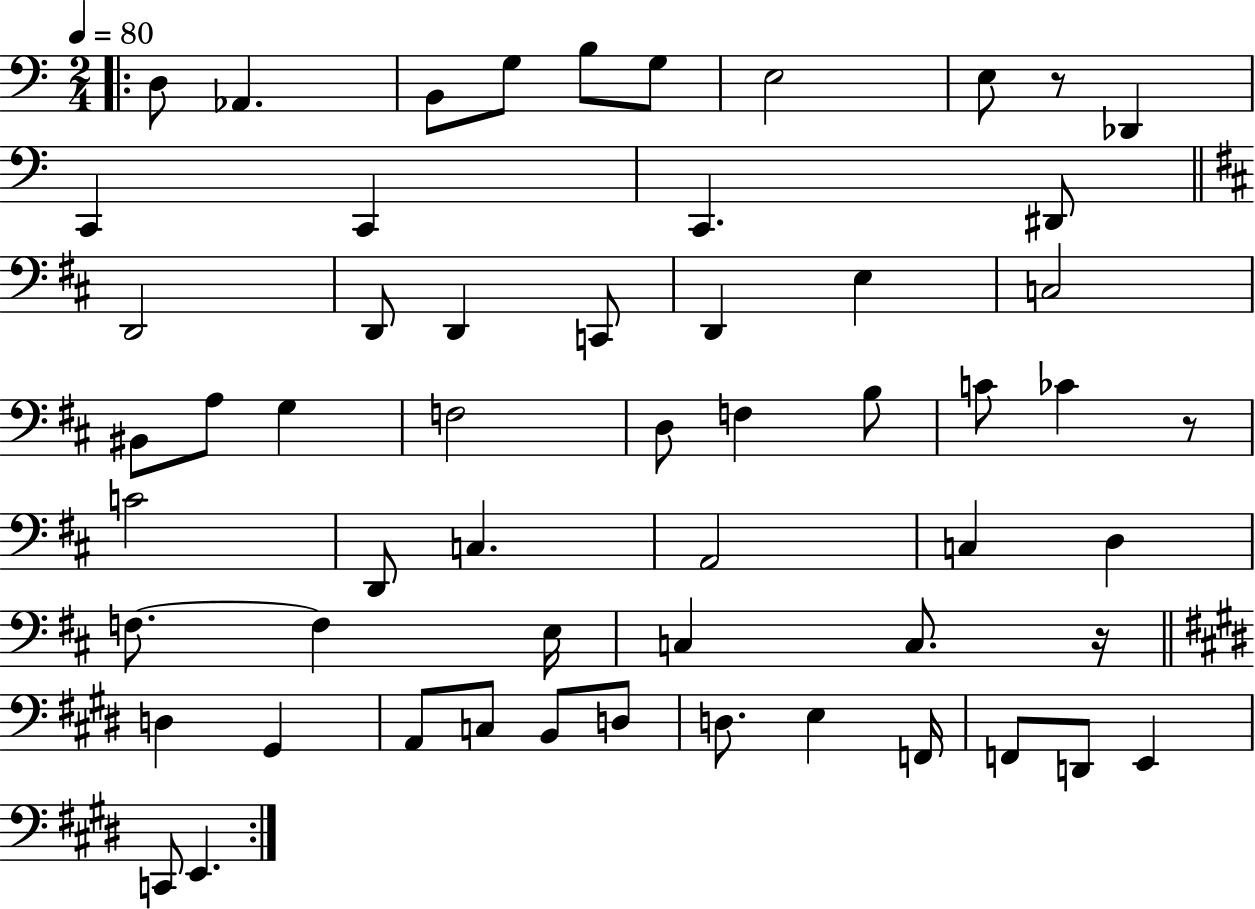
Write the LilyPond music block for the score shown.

{
  \clef bass
  \numericTimeSignature
  \time 2/4
  \key c \major
  \tempo 4 = 80
  \repeat volta 2 { \bar ".|:" d8 aes,4. | b,8 g8 b8 g8 | e2 | e8 r8 des,4 | \break c,4 c,4 | c,4. dis,8 | \bar "||" \break \key d \major d,2 | d,8 d,4 c,8 | d,4 e4 | c2 | \break bis,8 a8 g4 | f2 | d8 f4 b8 | c'8 ces'4 r8 | \break c'2 | d,8 c4. | a,2 | c4 d4 | \break f8.~ f4 e16 | c4 c8. r16 | \bar "||" \break \key e \major d4 gis,4 | a,8 c8 b,8 d8 | d8. e4 f,16 | f,8 d,8 e,4 | \break c,8 e,4. | }
}